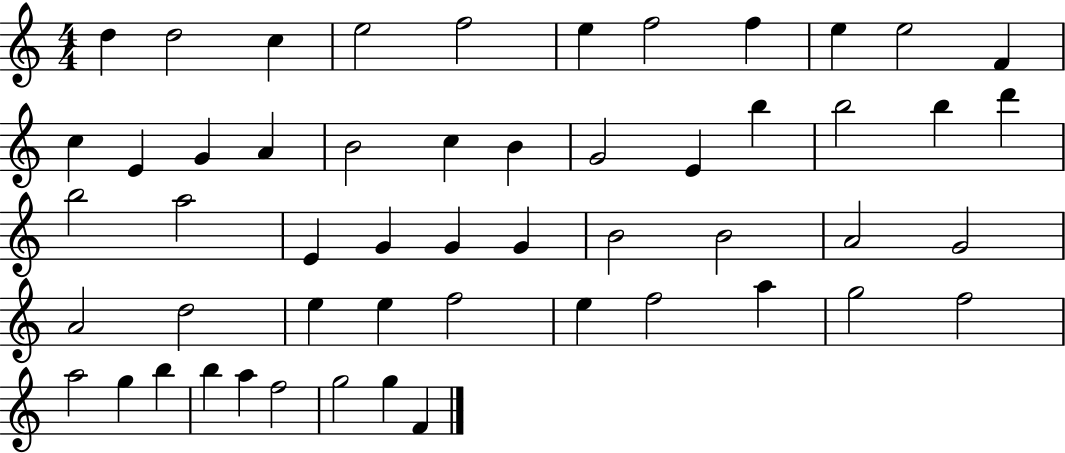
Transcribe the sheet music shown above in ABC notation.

X:1
T:
M:4/4
L:1/8
K:C
d2 d4 c2 | e4 f4 | e2 f4 f2 | e2 e4 F2 |
c2 E2 G2 A2 | B4 c2 B2 | G4 E2 b2 | b4 b2 d'2 |
b4 a4 | E2 G2 G2 G2 | B4 B4 | A4 G4 |
A4 d4 | e2 e2 f4 | e2 f4 a2 | g4 f4 |
a4 g2 b2 | b2 a2 f4 | g4 g2 F2 |]